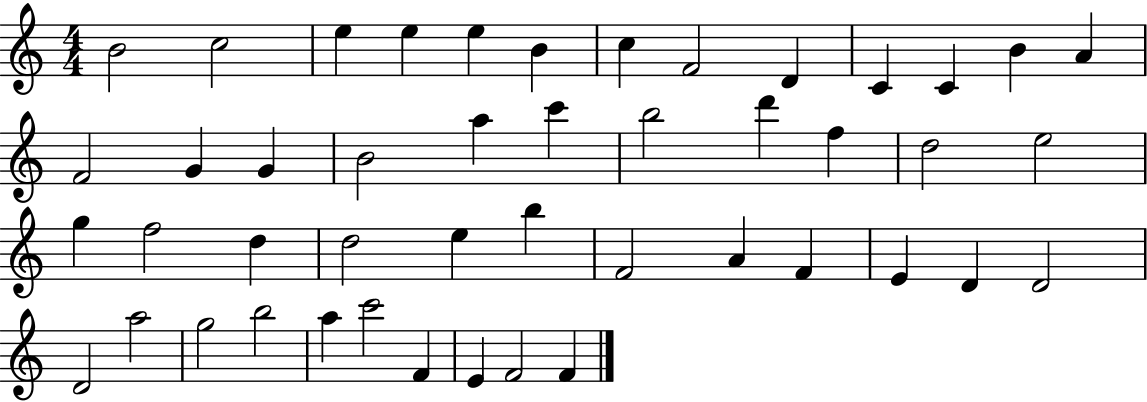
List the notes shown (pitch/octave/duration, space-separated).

B4/h C5/h E5/q E5/q E5/q B4/q C5/q F4/h D4/q C4/q C4/q B4/q A4/q F4/h G4/q G4/q B4/h A5/q C6/q B5/h D6/q F5/q D5/h E5/h G5/q F5/h D5/q D5/h E5/q B5/q F4/h A4/q F4/q E4/q D4/q D4/h D4/h A5/h G5/h B5/h A5/q C6/h F4/q E4/q F4/h F4/q